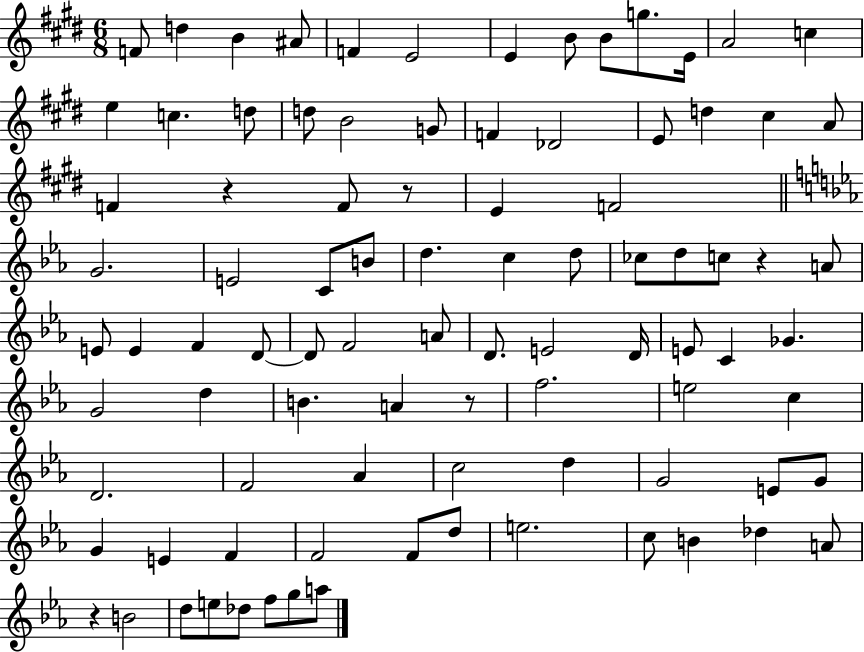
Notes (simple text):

F4/e D5/q B4/q A#4/e F4/q E4/h E4/q B4/e B4/e G5/e. E4/s A4/h C5/q E5/q C5/q. D5/e D5/e B4/h G4/e F4/q Db4/h E4/e D5/q C#5/q A4/e F4/q R/q F4/e R/e E4/q F4/h G4/h. E4/h C4/e B4/e D5/q. C5/q D5/e Cb5/e D5/e C5/e R/q A4/e E4/e E4/q F4/q D4/e D4/e F4/h A4/e D4/e. E4/h D4/s E4/e C4/q Gb4/q. G4/h D5/q B4/q. A4/q R/e F5/h. E5/h C5/q D4/h. F4/h Ab4/q C5/h D5/q G4/h E4/e G4/e G4/q E4/q F4/q F4/h F4/e D5/e E5/h. C5/e B4/q Db5/q A4/e R/q B4/h D5/e E5/e Db5/e F5/e G5/e A5/e